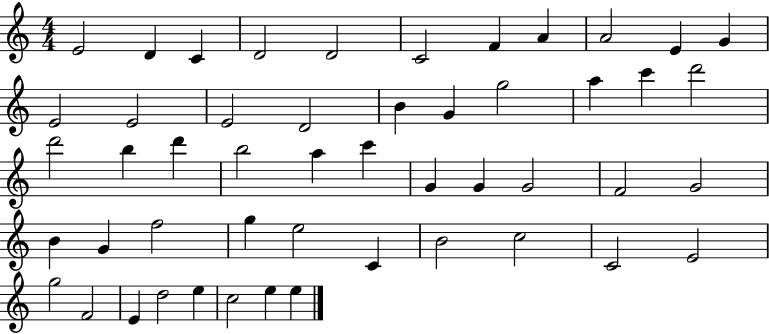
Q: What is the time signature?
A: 4/4